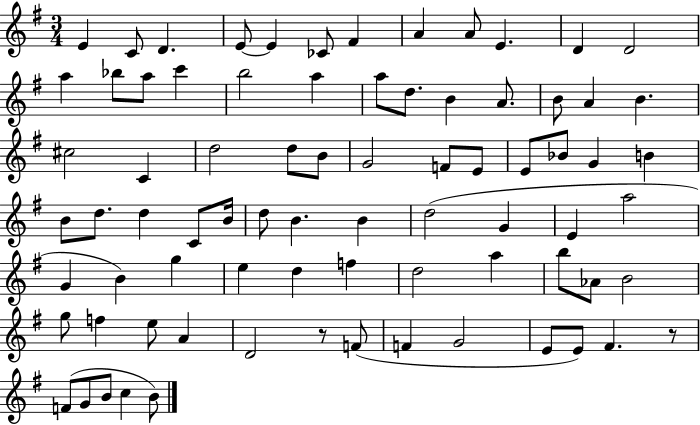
{
  \clef treble
  \numericTimeSignature
  \time 3/4
  \key g \major
  e'4 c'8 d'4. | e'8~ e'4 ces'8 fis'4 | a'4 a'8 e'4. | d'4 d'2 | \break a''4 bes''8 a''8 c'''4 | b''2 a''4 | a''8 d''8. b'4 a'8. | b'8 a'4 b'4. | \break cis''2 c'4 | d''2 d''8 b'8 | g'2 f'8 e'8 | e'8 bes'8 g'4 b'4 | \break b'8 d''8. d''4 c'8 b'16 | d''8 b'4. b'4 | d''2( g'4 | e'4 a''2 | \break g'4 b'4) g''4 | e''4 d''4 f''4 | d''2 a''4 | b''8 aes'8 b'2 | \break g''8 f''4 e''8 a'4 | d'2 r8 f'8( | f'4 g'2 | e'8 e'8) fis'4. r8 | \break f'8( g'8 b'8 c''4 b'8) | \bar "|."
}